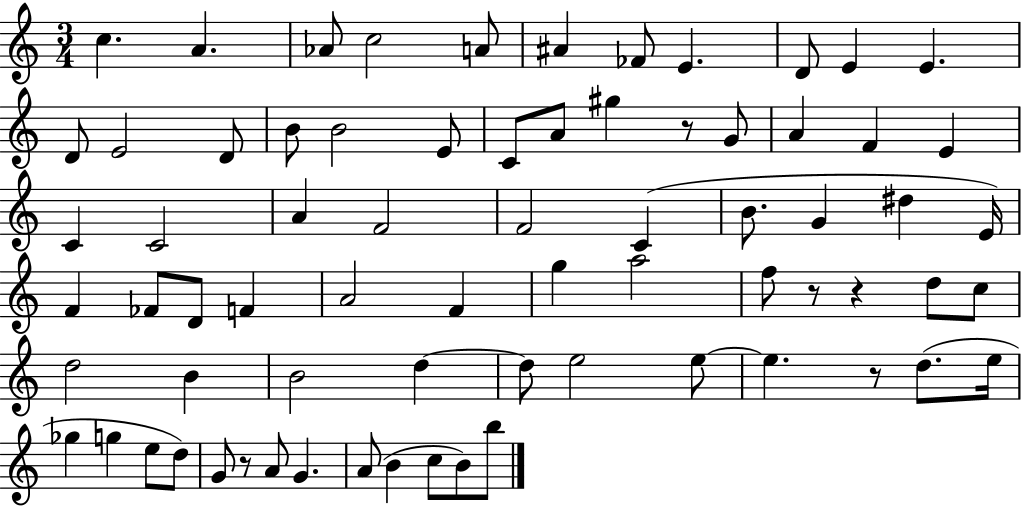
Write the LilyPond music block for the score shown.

{
  \clef treble
  \numericTimeSignature
  \time 3/4
  \key c \major
  c''4. a'4. | aes'8 c''2 a'8 | ais'4 fes'8 e'4. | d'8 e'4 e'4. | \break d'8 e'2 d'8 | b'8 b'2 e'8 | c'8 a'8 gis''4 r8 g'8 | a'4 f'4 e'4 | \break c'4 c'2 | a'4 f'2 | f'2 c'4( | b'8. g'4 dis''4 e'16) | \break f'4 fes'8 d'8 f'4 | a'2 f'4 | g''4 a''2 | f''8 r8 r4 d''8 c''8 | \break d''2 b'4 | b'2 d''4~ | d''8 e''2 e''8~ | e''4. r8 d''8.( e''16 | \break ges''4 g''4 e''8 d''8) | g'8 r8 a'8 g'4. | a'8( b'4 c''8 b'8) b''8 | \bar "|."
}